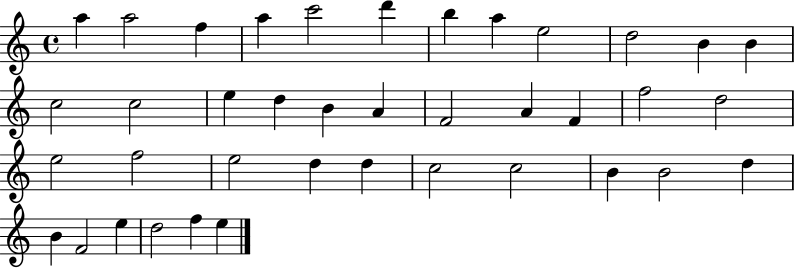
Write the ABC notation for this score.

X:1
T:
M:C
L:1/8
K:C
a2 a4 f2 | a2 c'4 d'2 | b2 a2 e4 | d4 B2 B2 |
c4 c4 | e2 d2 B2 A2 | F4 A2 F2 | f4 d4 |
e4 f4 | e4 d2 d2 | c4 c4 | B2 B4 d2 |
B2 F4 e2 | d4 f2 e2 |]